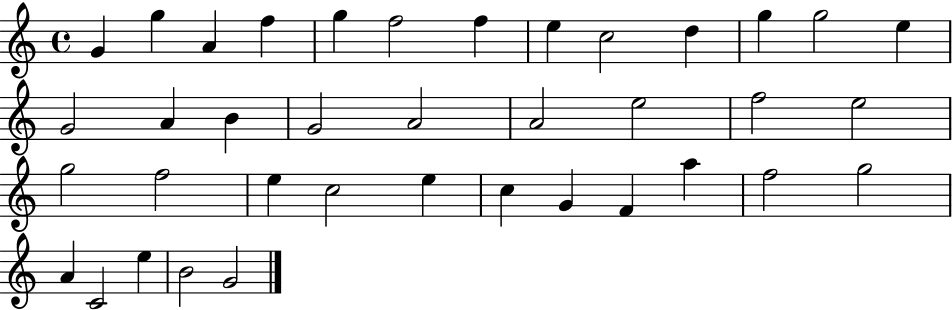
{
  \clef treble
  \time 4/4
  \defaultTimeSignature
  \key c \major
  g'4 g''4 a'4 f''4 | g''4 f''2 f''4 | e''4 c''2 d''4 | g''4 g''2 e''4 | \break g'2 a'4 b'4 | g'2 a'2 | a'2 e''2 | f''2 e''2 | \break g''2 f''2 | e''4 c''2 e''4 | c''4 g'4 f'4 a''4 | f''2 g''2 | \break a'4 c'2 e''4 | b'2 g'2 | \bar "|."
}